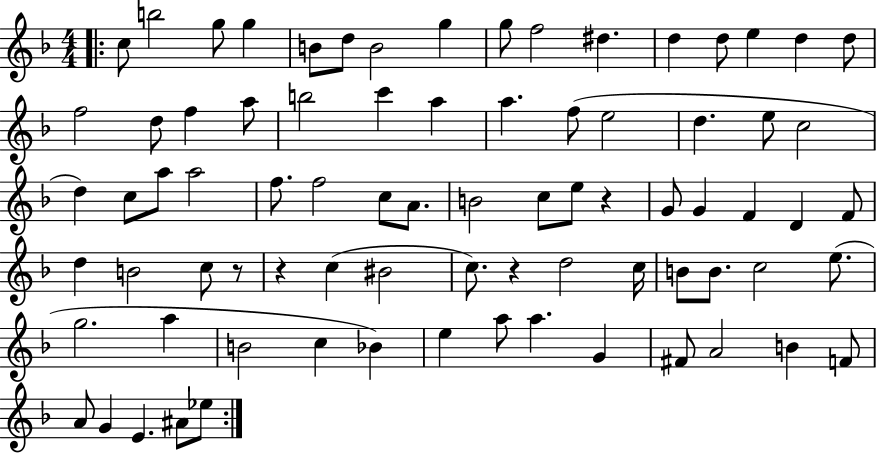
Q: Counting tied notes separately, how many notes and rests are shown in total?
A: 79